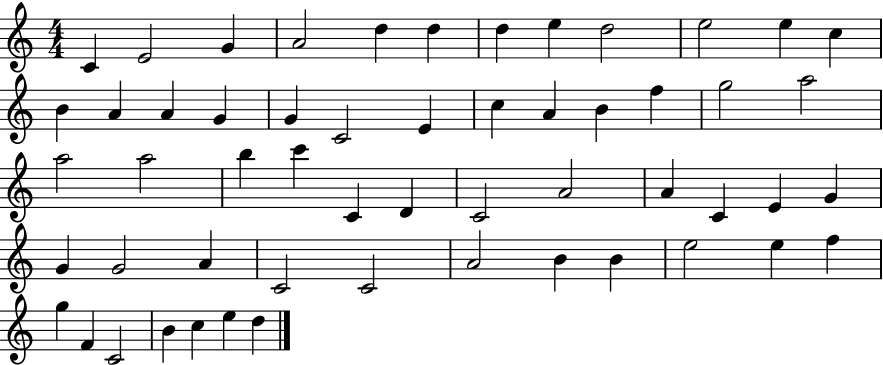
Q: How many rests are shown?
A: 0